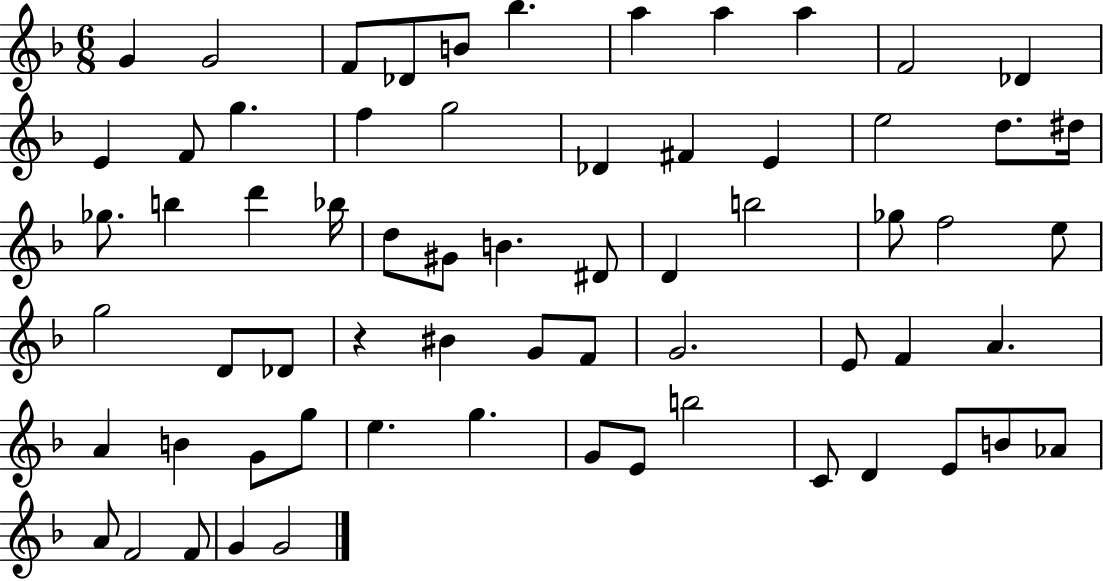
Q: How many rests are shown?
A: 1